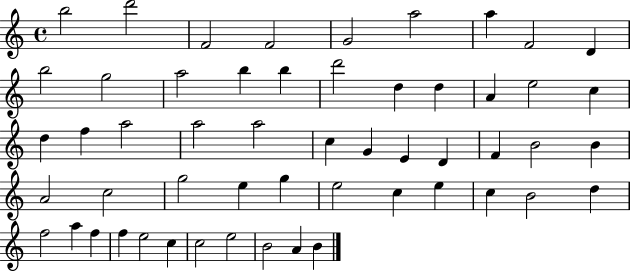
{
  \clef treble
  \time 4/4
  \defaultTimeSignature
  \key c \major
  b''2 d'''2 | f'2 f'2 | g'2 a''2 | a''4 f'2 d'4 | \break b''2 g''2 | a''2 b''4 b''4 | d'''2 d''4 d''4 | a'4 e''2 c''4 | \break d''4 f''4 a''2 | a''2 a''2 | c''4 g'4 e'4 d'4 | f'4 b'2 b'4 | \break a'2 c''2 | g''2 e''4 g''4 | e''2 c''4 e''4 | c''4 b'2 d''4 | \break f''2 a''4 f''4 | f''4 e''2 c''4 | c''2 e''2 | b'2 a'4 b'4 | \break \bar "|."
}